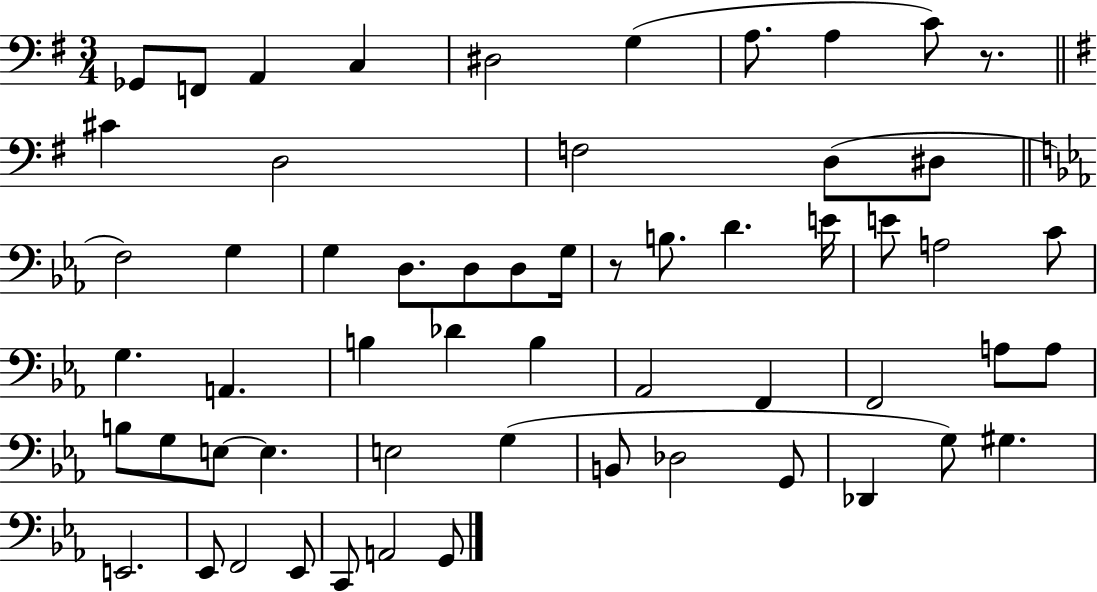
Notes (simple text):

Gb2/e F2/e A2/q C3/q D#3/h G3/q A3/e. A3/q C4/e R/e. C#4/q D3/h F3/h D3/e D#3/e F3/h G3/q G3/q D3/e. D3/e D3/e G3/s R/e B3/e. D4/q. E4/s E4/e A3/h C4/e G3/q. A2/q. B3/q Db4/q B3/q Ab2/h F2/q F2/h A3/e A3/e B3/e G3/e E3/e E3/q. E3/h G3/q B2/e Db3/h G2/e Db2/q G3/e G#3/q. E2/h. Eb2/e F2/h Eb2/e C2/e A2/h G2/e